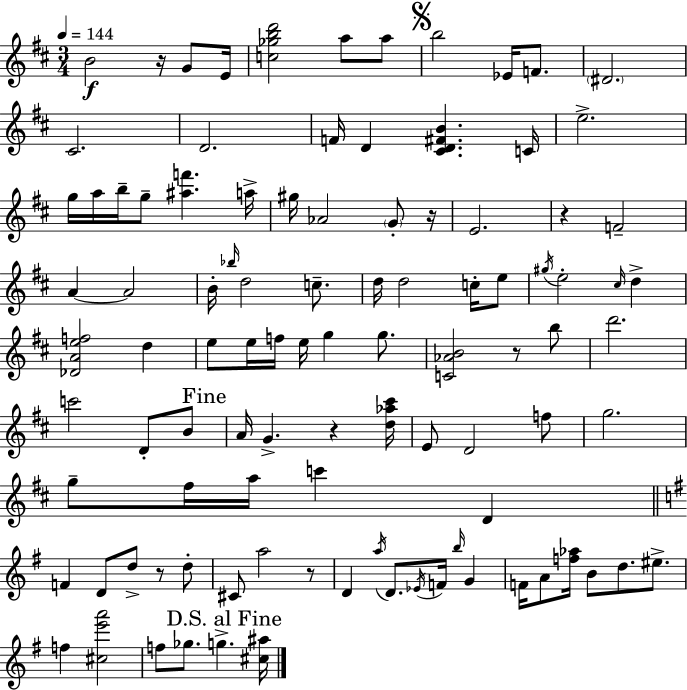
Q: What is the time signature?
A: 3/4